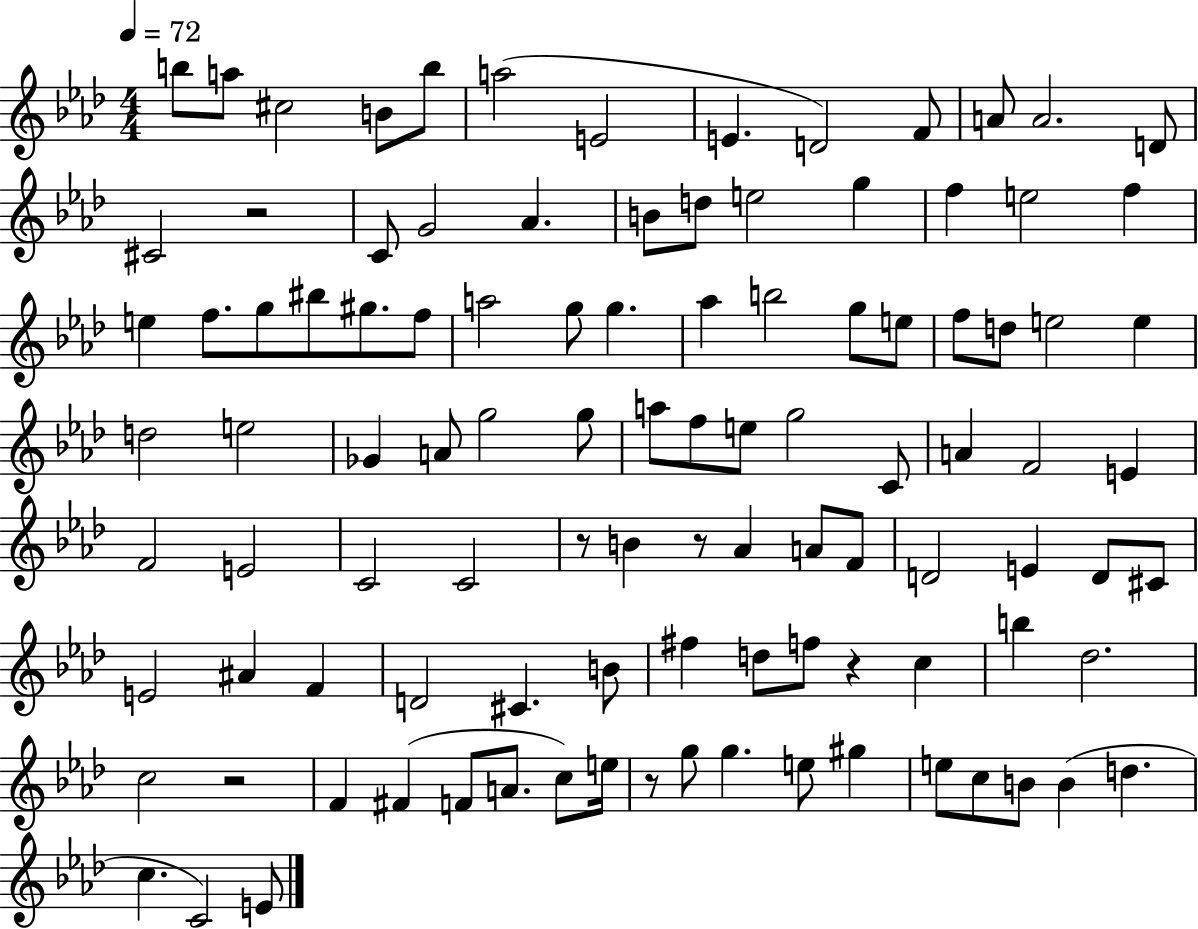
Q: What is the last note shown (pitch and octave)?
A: E4